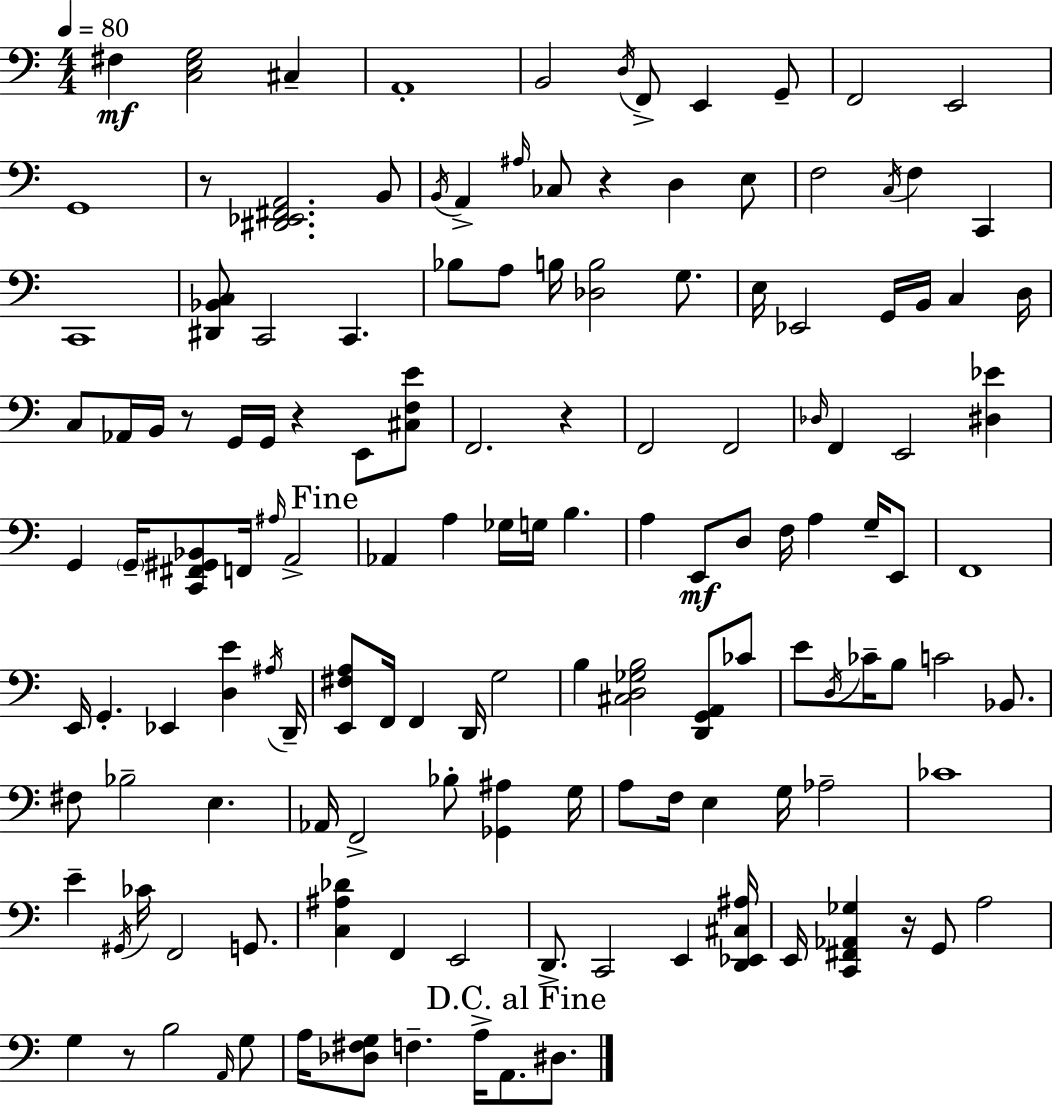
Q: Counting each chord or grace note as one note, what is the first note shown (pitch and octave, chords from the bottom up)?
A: F#3